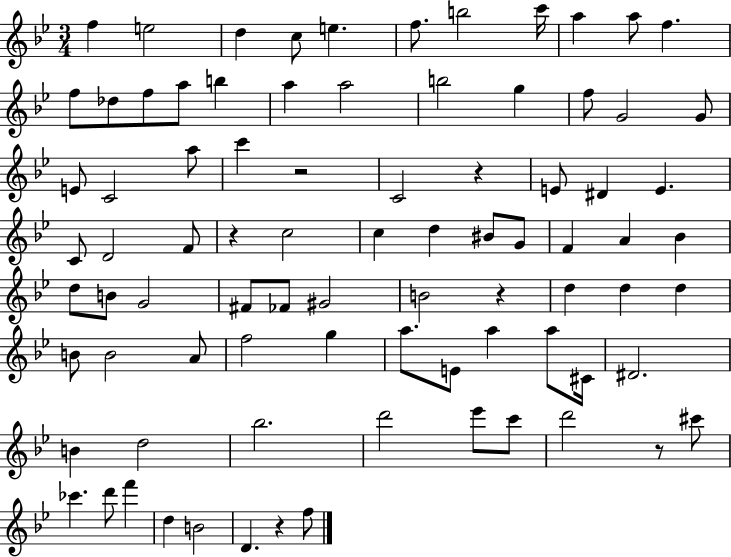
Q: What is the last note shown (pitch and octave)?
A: F5